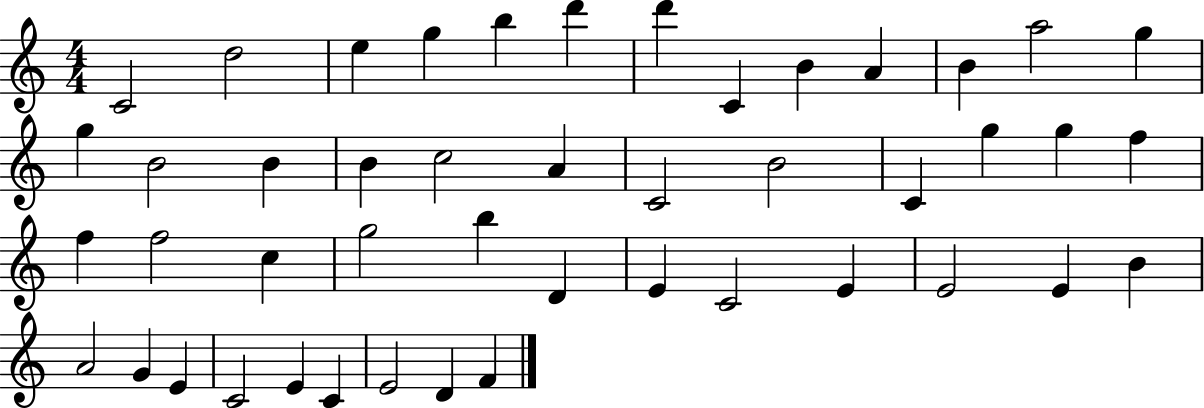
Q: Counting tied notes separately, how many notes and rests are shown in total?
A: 46